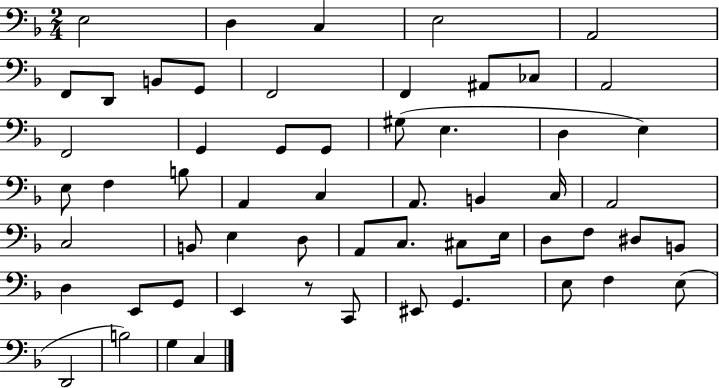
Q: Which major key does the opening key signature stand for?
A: F major